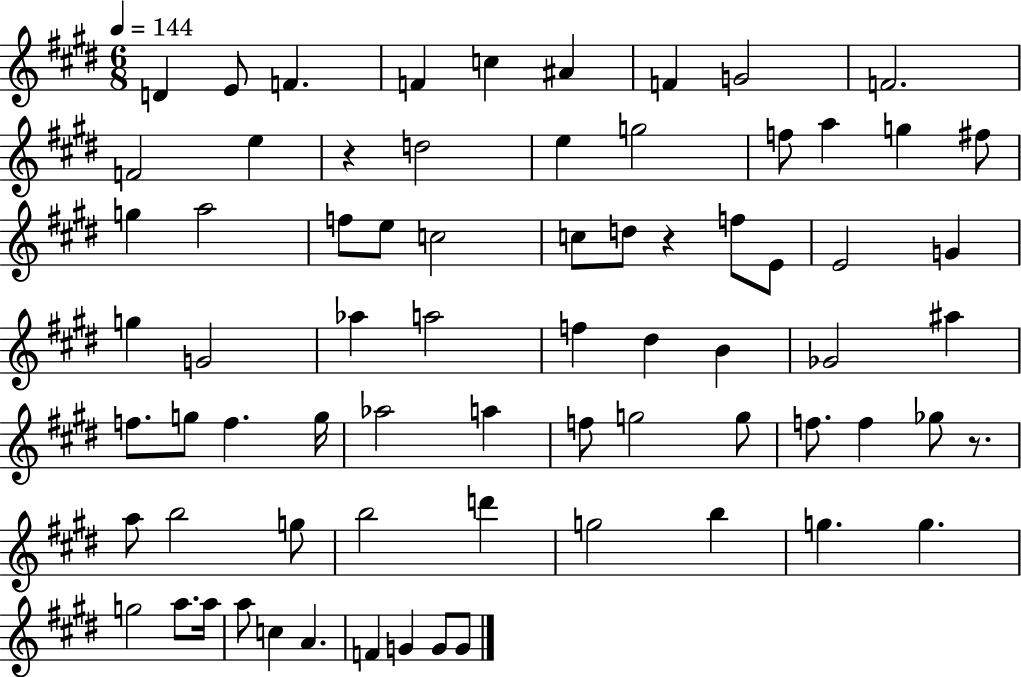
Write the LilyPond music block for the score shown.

{
  \clef treble
  \numericTimeSignature
  \time 6/8
  \key e \major
  \tempo 4 = 144
  d'4 e'8 f'4. | f'4 c''4 ais'4 | f'4 g'2 | f'2. | \break f'2 e''4 | r4 d''2 | e''4 g''2 | f''8 a''4 g''4 fis''8 | \break g''4 a''2 | f''8 e''8 c''2 | c''8 d''8 r4 f''8 e'8 | e'2 g'4 | \break g''4 g'2 | aes''4 a''2 | f''4 dis''4 b'4 | ges'2 ais''4 | \break f''8. g''8 f''4. g''16 | aes''2 a''4 | f''8 g''2 g''8 | f''8. f''4 ges''8 r8. | \break a''8 b''2 g''8 | b''2 d'''4 | g''2 b''4 | g''4. g''4. | \break g''2 a''8. a''16 | a''8 c''4 a'4. | f'4 g'4 g'8 g'8 | \bar "|."
}